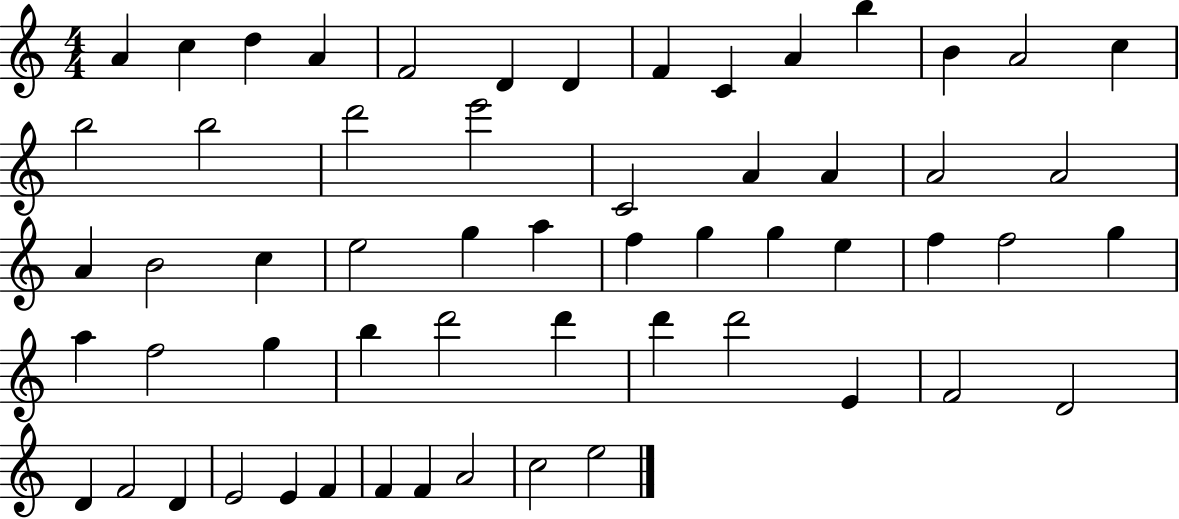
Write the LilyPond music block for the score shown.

{
  \clef treble
  \numericTimeSignature
  \time 4/4
  \key c \major
  a'4 c''4 d''4 a'4 | f'2 d'4 d'4 | f'4 c'4 a'4 b''4 | b'4 a'2 c''4 | \break b''2 b''2 | d'''2 e'''2 | c'2 a'4 a'4 | a'2 a'2 | \break a'4 b'2 c''4 | e''2 g''4 a''4 | f''4 g''4 g''4 e''4 | f''4 f''2 g''4 | \break a''4 f''2 g''4 | b''4 d'''2 d'''4 | d'''4 d'''2 e'4 | f'2 d'2 | \break d'4 f'2 d'4 | e'2 e'4 f'4 | f'4 f'4 a'2 | c''2 e''2 | \break \bar "|."
}